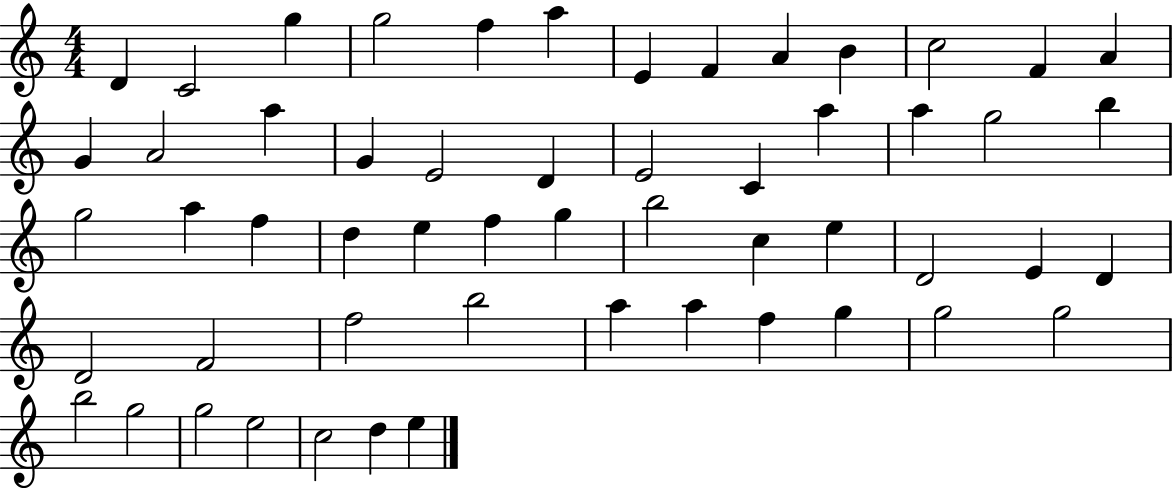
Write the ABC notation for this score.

X:1
T:
M:4/4
L:1/8
K:C
D2 C4 g2 | g4 f2 a2 | E2 F2 A2 B2 | c4 F2 A2 |
G2 A4 a2 | G2 E4 D2 | E4 C2 a2 | a2 g4 b2 |
g4 a2 f2 | d2 e2 f2 g2 | b4 c2 e2 | D4 E2 D2 |
D4 F4 | f4 b4 | a2 a2 f2 g2 | g4 g4 |
b4 g4 | g4 e4 | c4 d2 e2 |]